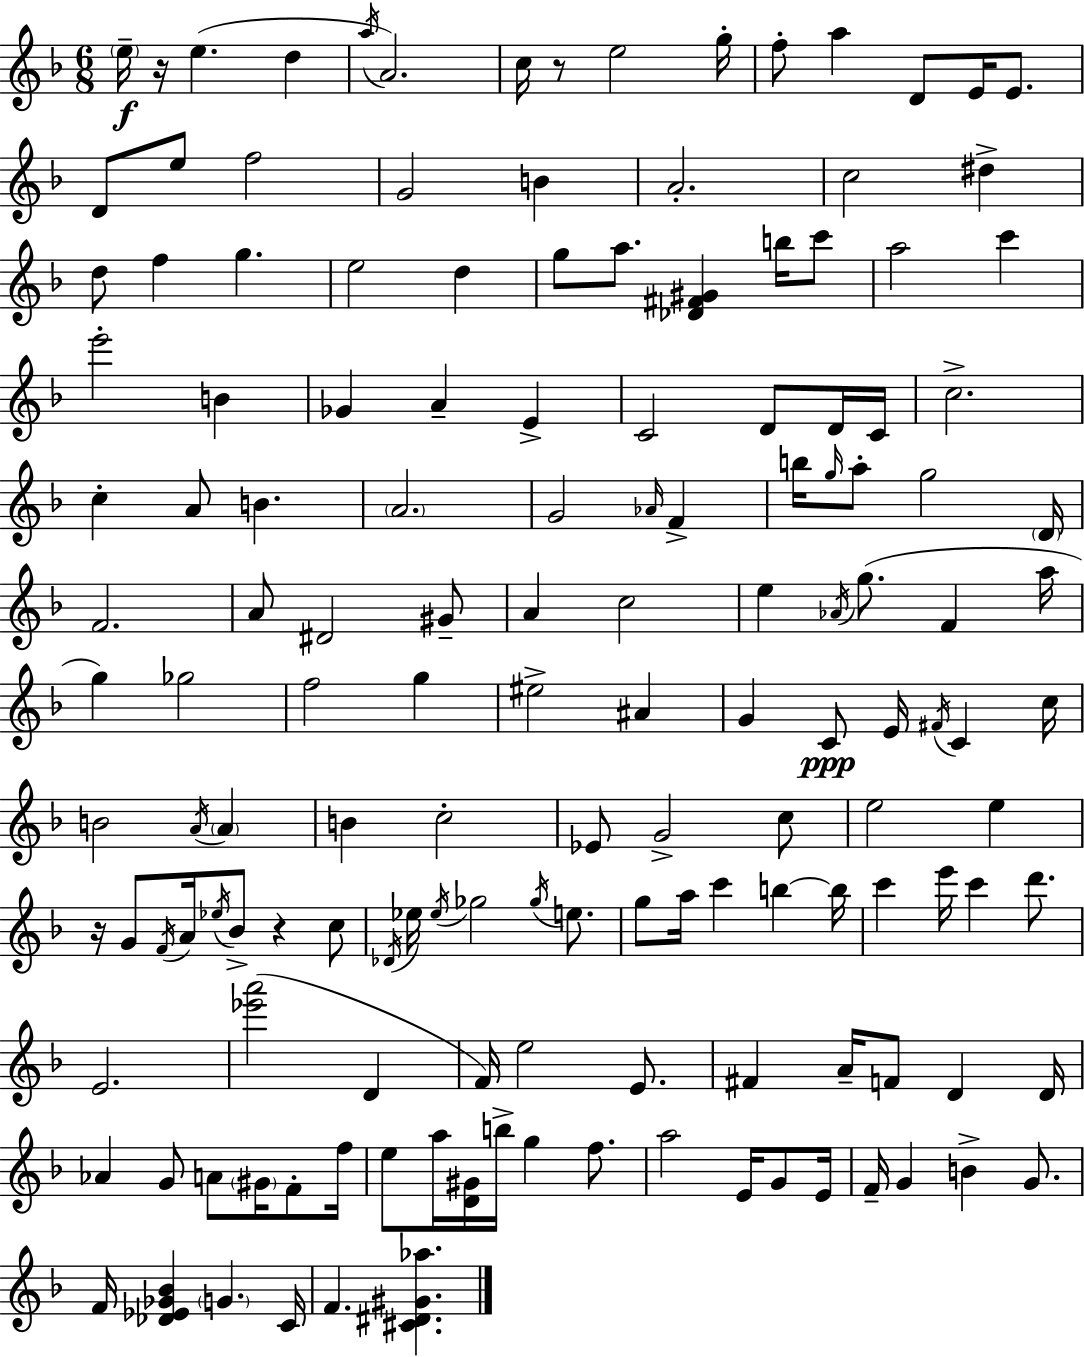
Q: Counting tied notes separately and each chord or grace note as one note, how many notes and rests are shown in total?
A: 150